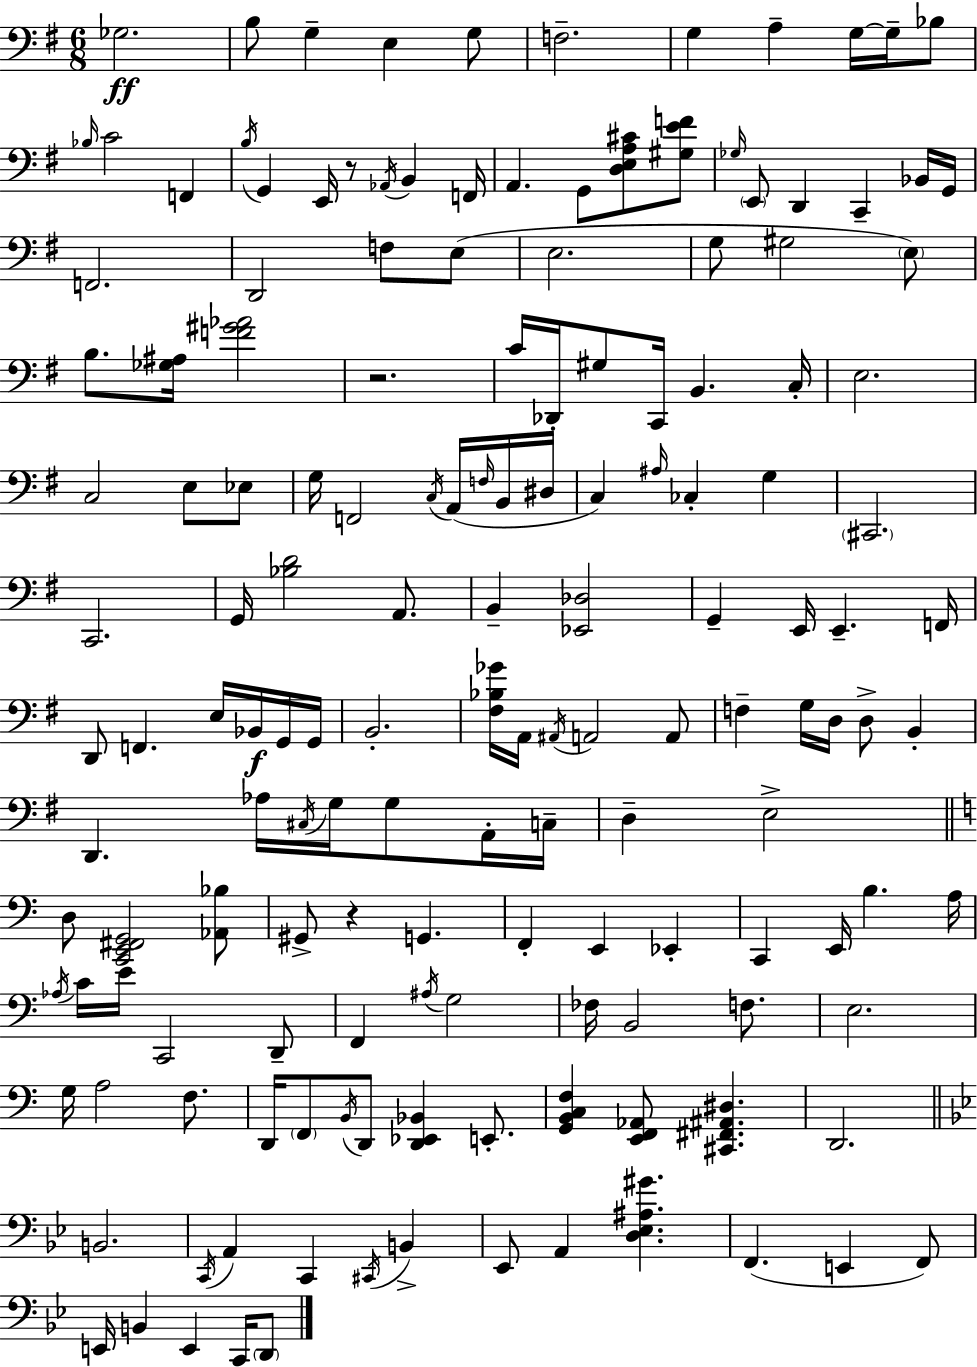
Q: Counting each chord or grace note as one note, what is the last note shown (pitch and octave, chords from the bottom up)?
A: D2